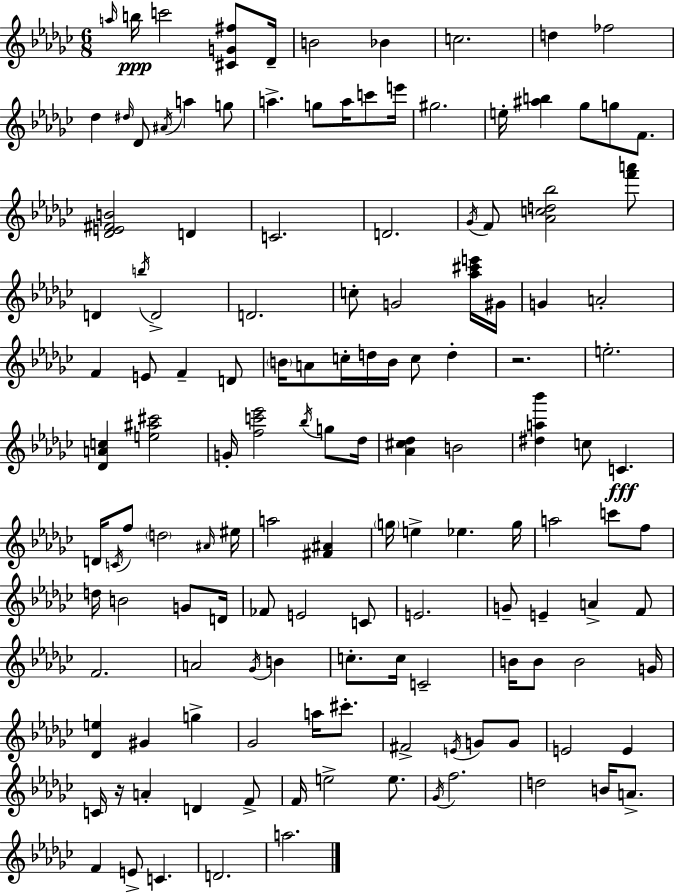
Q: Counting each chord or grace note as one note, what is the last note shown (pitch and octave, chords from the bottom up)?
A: A5